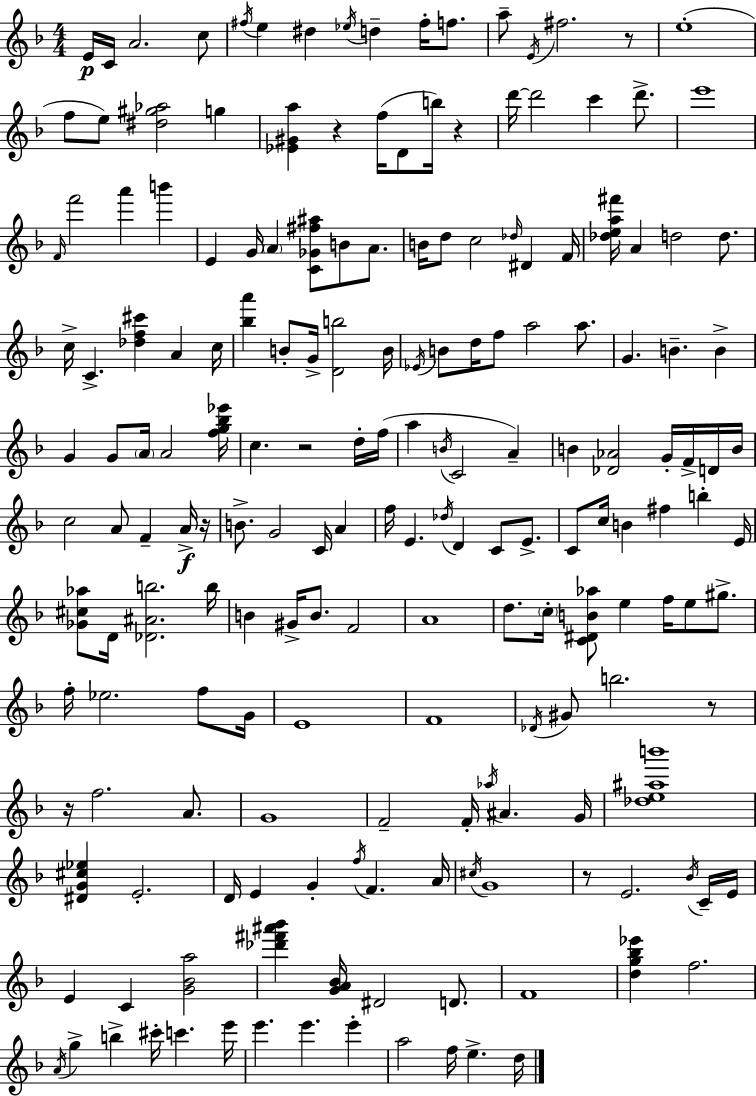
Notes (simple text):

E4/s C4/s A4/h. C5/e {F#5/s} E5/q D#5/q {Eb5/s} D5/q F#5/s F5/e. A5/e {E4/s} F#5/h. R/e E5/w F5/e E5/e [D#5,G#5,Ab5]/h G5/q [Eb4,G#4,A5]/q R/q F5/s D4/e B5/s R/q D6/s D6/h C6/q D6/e. E6/w {F4/s} F6/h A6/q B6/q E4/q G4/s A4/q [C4,Gb4,F#5,A#5]/e B4/e A4/e. B4/s D5/e C5/h {Db5/s} D#4/q F4/s [Db5,E5,A5,F#6]/s A4/q D5/h D5/e. C5/s C4/q. [Db5,F5,C#6]/q A4/q C5/s [Bb5,A6]/q B4/e G4/s [D4,B5]/h B4/s {Eb4/s} B4/e D5/s F5/e A5/h A5/e. G4/q. B4/q. B4/q G4/q G4/e A4/s A4/h [F5,G5,Bb5,Eb6]/s C5/q. R/h D5/s F5/s A5/q {B4/s} C4/h A4/q B4/q [Db4,Ab4]/h G4/s F4/s D4/s B4/s C5/h A4/e F4/q A4/s R/s B4/e. G4/h C4/s A4/q F5/s E4/q. {Db5/s} D4/q C4/e E4/e. C4/e C5/s B4/q F#5/q B5/q E4/s [Gb4,C#5,Ab5]/e D4/s [Db4,A#4,B5]/h. B5/s B4/q G#4/s B4/e. F4/h A4/w D5/e. C5/s [C4,D#4,B4,Ab5]/e E5/q F5/s E5/e G#5/e. F5/s Eb5/h. F5/e G4/s E4/w F4/w {Db4/s} G#4/e B5/h. R/e R/s F5/h. A4/e. G4/w F4/h F4/s {Ab5/s} A#4/q. G4/s [Db5,E5,A#5,B6]/w [D#4,G4,C#5,Eb5]/q E4/h. D4/s E4/q G4/q {F5/s} F4/q. A4/s {C#5/s} G4/w R/e E4/h. {Bb4/s} C4/s E4/s E4/q C4/q [G4,Bb4,A5]/h [Db6,F#6,A#6,Bb6]/q [G4,A4,Bb4]/s D#4/h D4/e. F4/w [D5,G5,Bb5,Eb6]/q F5/h. {A4/s} G5/q B5/q C#6/s C6/q. E6/s E6/q. E6/q. E6/q A5/h F5/s E5/q. D5/s